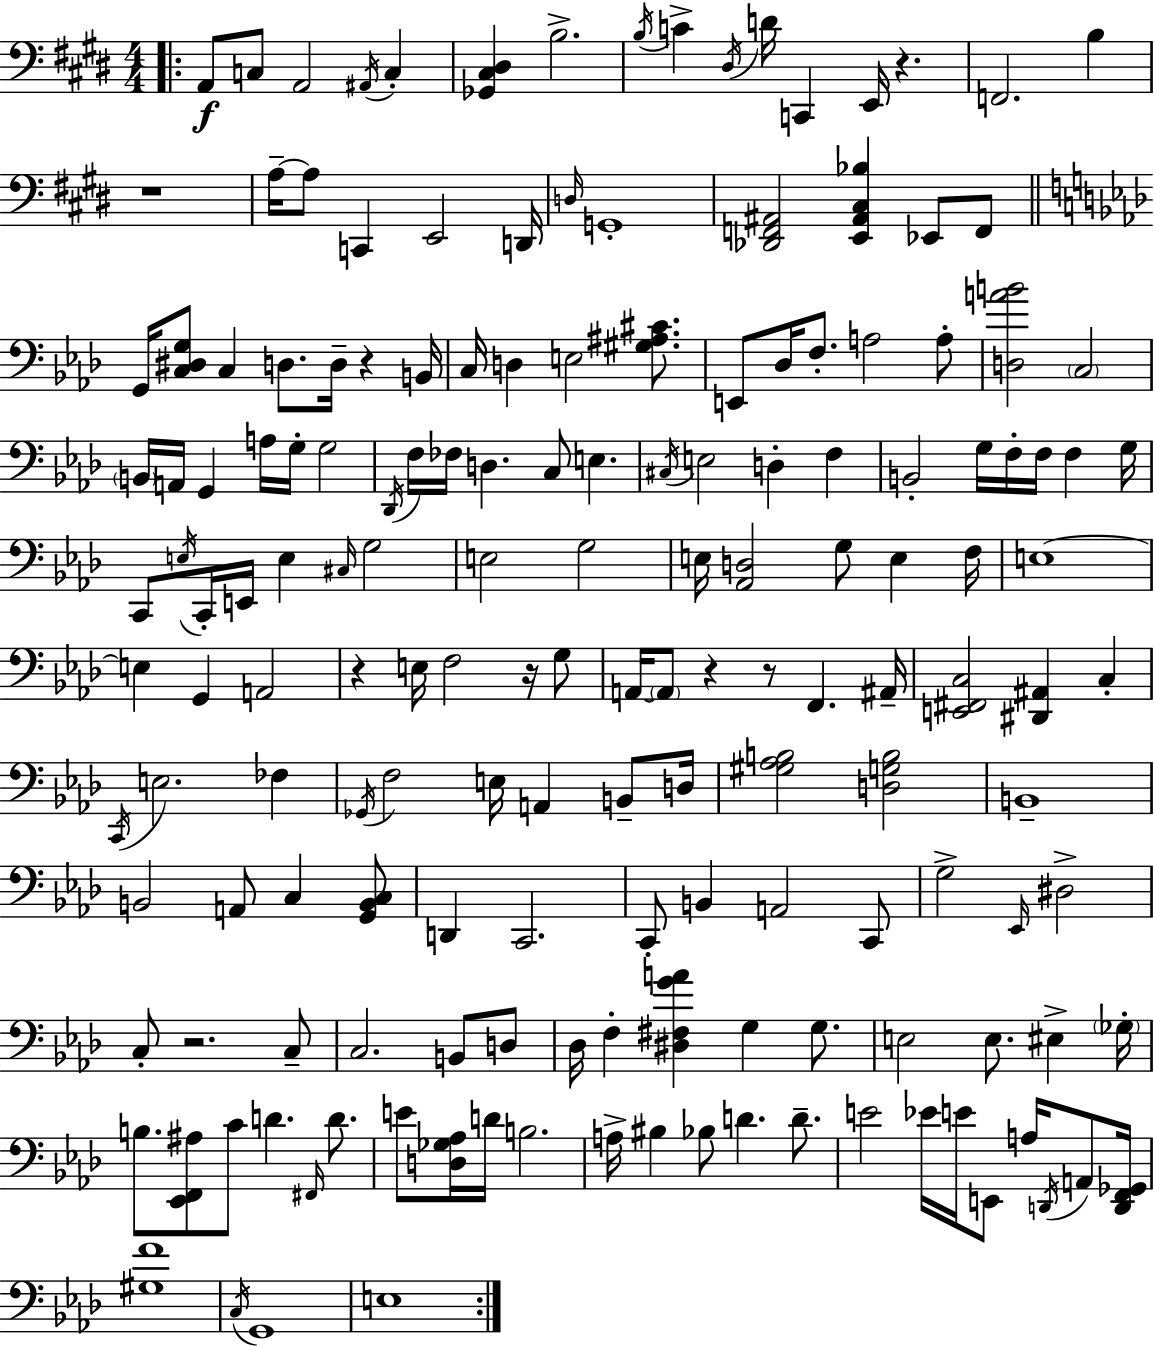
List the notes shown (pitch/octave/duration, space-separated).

A2/e C3/e A2/h {A#2/s} C3/q [Gb2,C#3,D#3]/q B3/h. {B3/s} C4/q {D#3/s} D4/s C2/q E2/s R/q. F2/h. B3/q R/w A3/s A3/e C2/q E2/h D2/s {D3/s} G2/w [Db2,F2,A#2]/h [E2,A#2,C#3,Bb3]/q Eb2/e F2/e G2/s [C3,D#3,G3]/e C3/q D3/e. D3/s R/q B2/s C3/s D3/q E3/h [G#3,A#3,C#4]/e. E2/e Db3/s F3/e. A3/h A3/e [D3,A4,B4]/h C3/h B2/s A2/s G2/q A3/s G3/s G3/h {Db2/s} F3/s Fb3/s D3/q. C3/e E3/q. {C#3/s} E3/h D3/q F3/q B2/h G3/s F3/s F3/s F3/q G3/s C2/e {E3/s} C2/s E2/s E3/q {C#3/s} G3/h E3/h G3/h E3/s [Ab2,D3]/h G3/e E3/q F3/s E3/w E3/q G2/q A2/h R/q E3/s F3/h R/s G3/e A2/s A2/e R/q R/e F2/q. A#2/s [E2,F#2,C3]/h [D#2,A#2]/q C3/q {C2/s} E3/h. Fb3/q {Gb2/s} F3/h E3/s A2/q B2/e D3/s [G#3,Ab3,B3]/h [D3,G3,B3]/h B2/w B2/h A2/e C3/q [G2,B2,C3]/e D2/q C2/h. C2/e B2/q A2/h C2/e G3/h {Eb2/s} D#3/h C3/e R/h. C3/e C3/h. B2/e D3/e Db3/s F3/q [D#3,F#3,G4,A4]/q G3/q G3/e. E3/h E3/e. E#3/q Gb3/s B3/e. [Eb2,F2,A#3]/e C4/e D4/q. {F#2/s} D4/e. E4/e [D3,Gb3,Ab3]/s D4/s B3/h. A3/s B#3/q Bb3/e D4/q. D4/e. E4/h Eb4/s E4/s E2/e A3/s {D2/s} A2/e [D2,F2,Gb2]/s [G#3,F4]/w {C3/s} G2/w E3/w